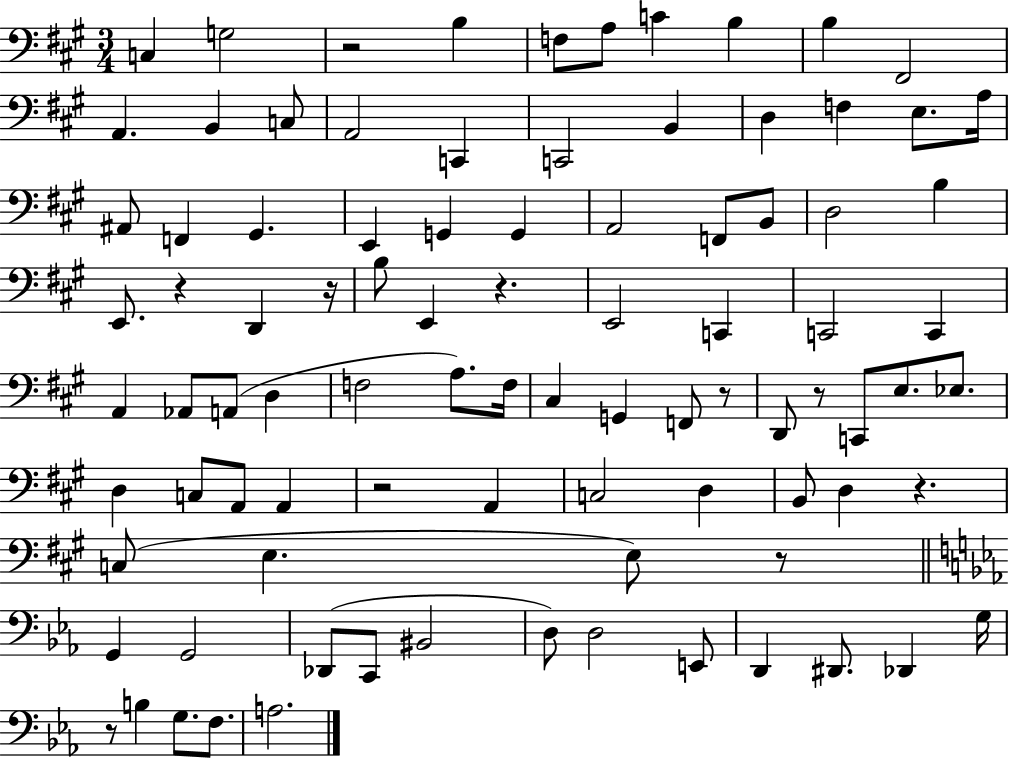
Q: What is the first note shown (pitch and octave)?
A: C3